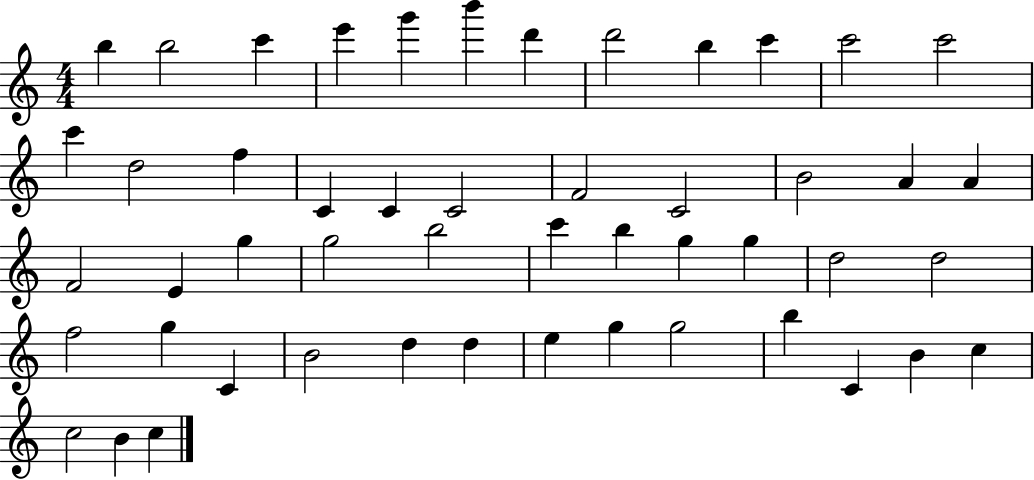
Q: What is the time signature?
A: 4/4